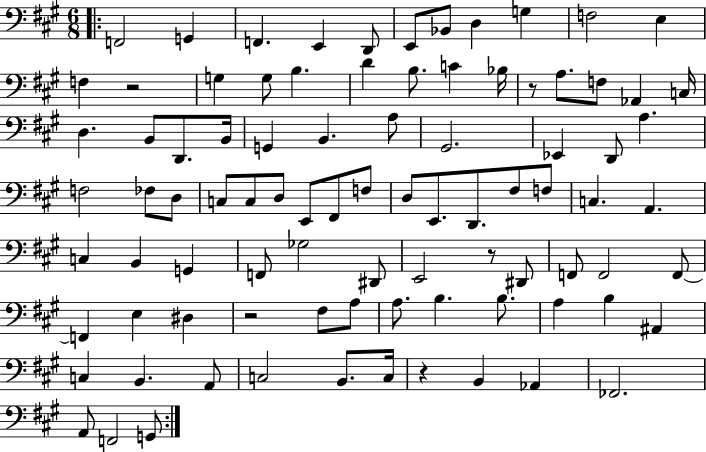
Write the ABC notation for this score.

X:1
T:
M:6/8
L:1/8
K:A clef=bass
|: =F,,4 =G,,2 | =F,,3 E,,2 D,, | E,, _B,, D,2 =G,2 | =F,4 E,2 |
=F,2 z4 | =G,2 =G, B,3 | D2 B,3/2 =C2 _B,/2 | z A,3/2 =F, _A,,2 =C,/2 |
D,3 B,, D,,3/2 B,,/2 | =G,,2 B,,3 A, | G,,6 | _E,,2 D,, A,3 |
=F,4 _F, D, | =C, =C, D, E,, F,, =F, | D, E,,3/2 D,,3/2 F, =F, | =C,3 A,,3 |
=C,2 B,,2 =G,,2 | =F,, _G,4 ^D,, | E,,4 z ^D,, | =F,, =F,,4 =F,,- |
=F,,2 E,2 ^D,2 | z4 F, A, | A,3/2 B,3 B,3/2 | A,2 B,2 ^A,,2 |
=C,2 B,,3 A,, | =C,4 B,,3/2 =C,/2 | z2 B,,2 _A,,2 | _F,,6 |
A,, =F,,4 =G,, :|